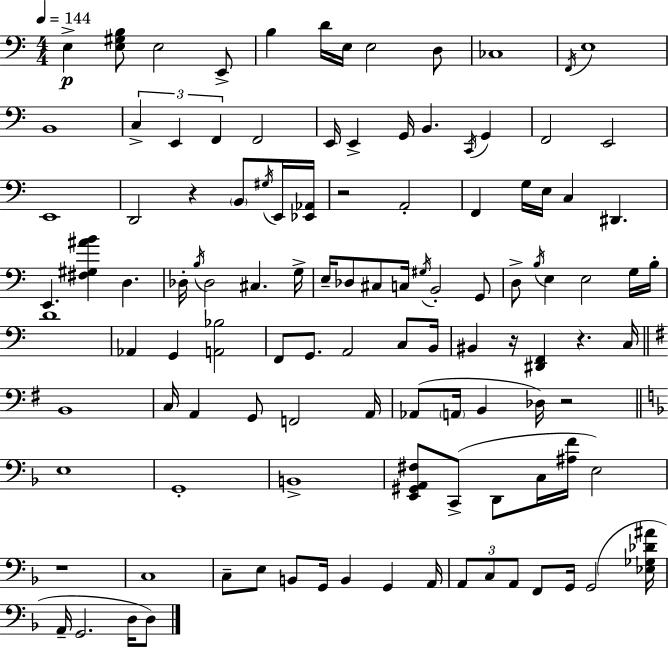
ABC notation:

X:1
T:
M:4/4
L:1/8
Q:1/4=144
K:Am clef=bass
!p!!accent!E,2 [E,^G,B,] E,4 !accent!E,, | B,2 D/2 E,/2 E,4 D, | _C,8 | {/F,,/2} E,8 |
B,,8 | (3!accent!C,2 E,,2 F,,2 F,,4 | E,,/2 !accent!E,,2 G,,/2 B,,3 {/C,,/2} G,,2 | F,,4 E,,4 |
E,,8 | D,,4 z2 B,, {/^G,/2} E,,/2 [_E,,_A,,]/2 | z4 .A,,4 | F,,2 G,/2 E,/2 C,2 ^D,,3 |
E,,3 [^F,^G,^AB]2 D,3 | ._D,/2 {/B,/2} _D,4 ^C,3 !accent!G,/2 | !tenuto!E,/2 _D, ^C, =C,/2 {/^G,/2} .B,,4 =G,, | !accent!D, {/B,/2} E,2 E,4 G,/2 .B,/2 |
D8 | _A,,2 G,,2 [=A,,_B,]4 | F,, G,,3/2 A,,4 C, B,,/2 | ^B,,2 z/2 [^D,,F,,]2 z3 C,/2 ||
K:Em clef=bass
B,,8 | C,/2 A,,2 G,, =F,,4 A,,/2 | (_A,, =A,,/2 B,,2 _D,/2) z4 ||
K:F clef=bass
E,8 | .G,,8 | !accent!=B,,8 | [E,,^G,,A,,^F,] (!accent!C,, D,, C,/2 [^A,=F]/2 E,4) |
z8 | C,8 | !tenuto!C, E, =B,, G,,/2 =B,,2 G,,2 A,,/2 | (3A,, C, A,, F,, G,,/2 (G,,4 [_E,_G,_D^A]/2 |
!tenuto!A,,/2 G,,6 D,/2 D,) |]